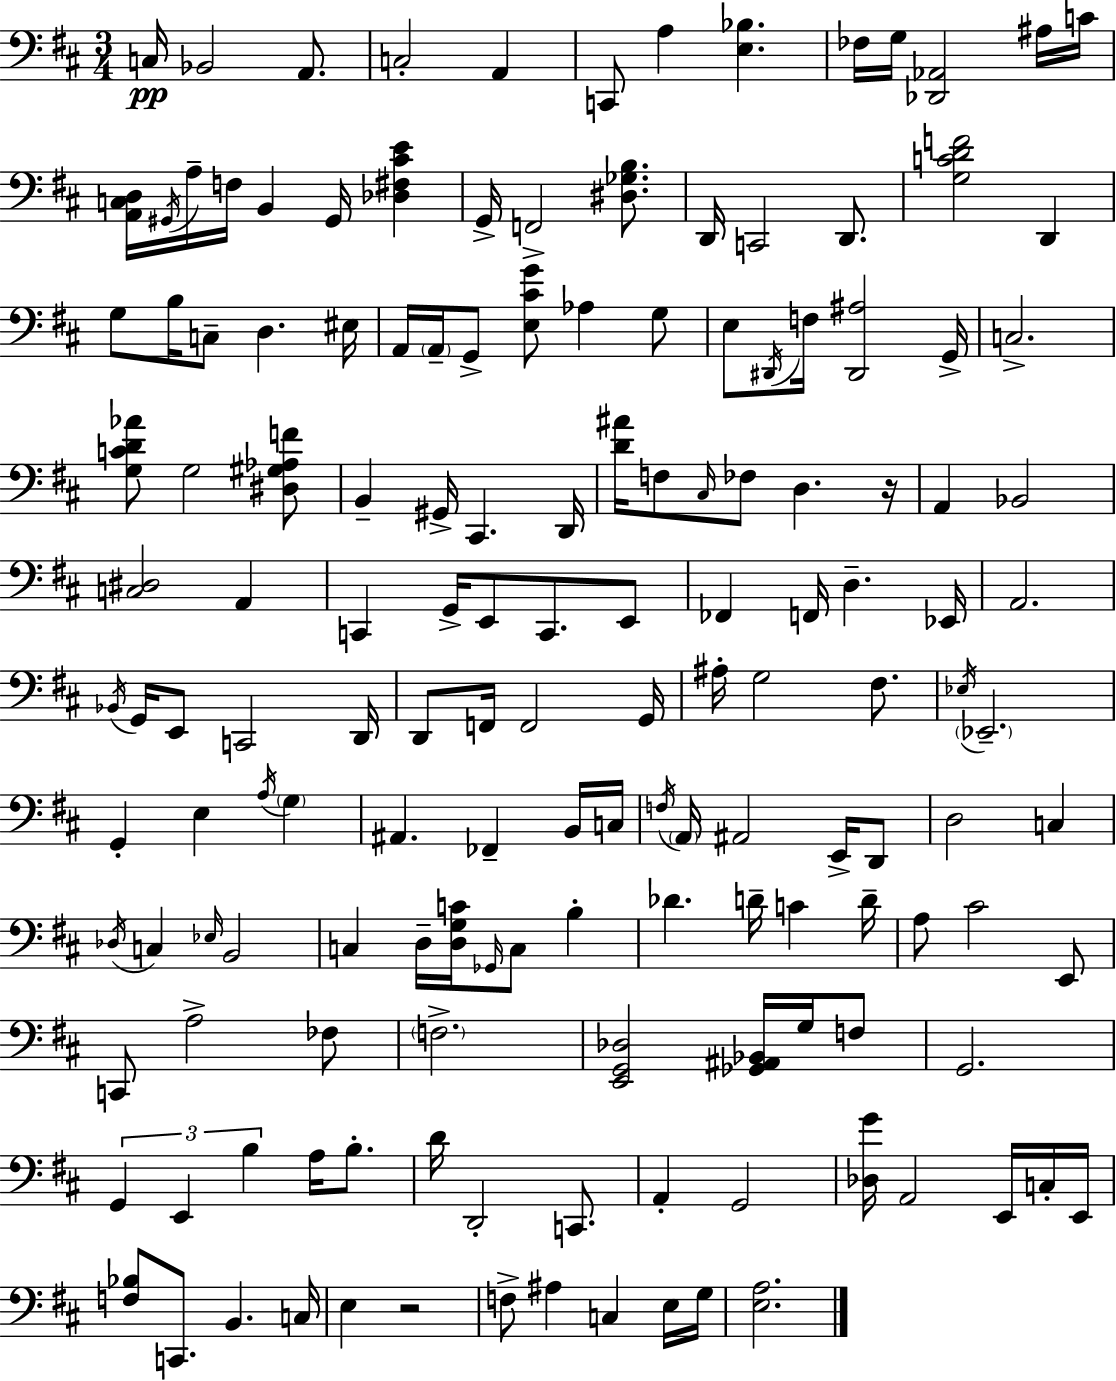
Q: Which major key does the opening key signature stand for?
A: D major